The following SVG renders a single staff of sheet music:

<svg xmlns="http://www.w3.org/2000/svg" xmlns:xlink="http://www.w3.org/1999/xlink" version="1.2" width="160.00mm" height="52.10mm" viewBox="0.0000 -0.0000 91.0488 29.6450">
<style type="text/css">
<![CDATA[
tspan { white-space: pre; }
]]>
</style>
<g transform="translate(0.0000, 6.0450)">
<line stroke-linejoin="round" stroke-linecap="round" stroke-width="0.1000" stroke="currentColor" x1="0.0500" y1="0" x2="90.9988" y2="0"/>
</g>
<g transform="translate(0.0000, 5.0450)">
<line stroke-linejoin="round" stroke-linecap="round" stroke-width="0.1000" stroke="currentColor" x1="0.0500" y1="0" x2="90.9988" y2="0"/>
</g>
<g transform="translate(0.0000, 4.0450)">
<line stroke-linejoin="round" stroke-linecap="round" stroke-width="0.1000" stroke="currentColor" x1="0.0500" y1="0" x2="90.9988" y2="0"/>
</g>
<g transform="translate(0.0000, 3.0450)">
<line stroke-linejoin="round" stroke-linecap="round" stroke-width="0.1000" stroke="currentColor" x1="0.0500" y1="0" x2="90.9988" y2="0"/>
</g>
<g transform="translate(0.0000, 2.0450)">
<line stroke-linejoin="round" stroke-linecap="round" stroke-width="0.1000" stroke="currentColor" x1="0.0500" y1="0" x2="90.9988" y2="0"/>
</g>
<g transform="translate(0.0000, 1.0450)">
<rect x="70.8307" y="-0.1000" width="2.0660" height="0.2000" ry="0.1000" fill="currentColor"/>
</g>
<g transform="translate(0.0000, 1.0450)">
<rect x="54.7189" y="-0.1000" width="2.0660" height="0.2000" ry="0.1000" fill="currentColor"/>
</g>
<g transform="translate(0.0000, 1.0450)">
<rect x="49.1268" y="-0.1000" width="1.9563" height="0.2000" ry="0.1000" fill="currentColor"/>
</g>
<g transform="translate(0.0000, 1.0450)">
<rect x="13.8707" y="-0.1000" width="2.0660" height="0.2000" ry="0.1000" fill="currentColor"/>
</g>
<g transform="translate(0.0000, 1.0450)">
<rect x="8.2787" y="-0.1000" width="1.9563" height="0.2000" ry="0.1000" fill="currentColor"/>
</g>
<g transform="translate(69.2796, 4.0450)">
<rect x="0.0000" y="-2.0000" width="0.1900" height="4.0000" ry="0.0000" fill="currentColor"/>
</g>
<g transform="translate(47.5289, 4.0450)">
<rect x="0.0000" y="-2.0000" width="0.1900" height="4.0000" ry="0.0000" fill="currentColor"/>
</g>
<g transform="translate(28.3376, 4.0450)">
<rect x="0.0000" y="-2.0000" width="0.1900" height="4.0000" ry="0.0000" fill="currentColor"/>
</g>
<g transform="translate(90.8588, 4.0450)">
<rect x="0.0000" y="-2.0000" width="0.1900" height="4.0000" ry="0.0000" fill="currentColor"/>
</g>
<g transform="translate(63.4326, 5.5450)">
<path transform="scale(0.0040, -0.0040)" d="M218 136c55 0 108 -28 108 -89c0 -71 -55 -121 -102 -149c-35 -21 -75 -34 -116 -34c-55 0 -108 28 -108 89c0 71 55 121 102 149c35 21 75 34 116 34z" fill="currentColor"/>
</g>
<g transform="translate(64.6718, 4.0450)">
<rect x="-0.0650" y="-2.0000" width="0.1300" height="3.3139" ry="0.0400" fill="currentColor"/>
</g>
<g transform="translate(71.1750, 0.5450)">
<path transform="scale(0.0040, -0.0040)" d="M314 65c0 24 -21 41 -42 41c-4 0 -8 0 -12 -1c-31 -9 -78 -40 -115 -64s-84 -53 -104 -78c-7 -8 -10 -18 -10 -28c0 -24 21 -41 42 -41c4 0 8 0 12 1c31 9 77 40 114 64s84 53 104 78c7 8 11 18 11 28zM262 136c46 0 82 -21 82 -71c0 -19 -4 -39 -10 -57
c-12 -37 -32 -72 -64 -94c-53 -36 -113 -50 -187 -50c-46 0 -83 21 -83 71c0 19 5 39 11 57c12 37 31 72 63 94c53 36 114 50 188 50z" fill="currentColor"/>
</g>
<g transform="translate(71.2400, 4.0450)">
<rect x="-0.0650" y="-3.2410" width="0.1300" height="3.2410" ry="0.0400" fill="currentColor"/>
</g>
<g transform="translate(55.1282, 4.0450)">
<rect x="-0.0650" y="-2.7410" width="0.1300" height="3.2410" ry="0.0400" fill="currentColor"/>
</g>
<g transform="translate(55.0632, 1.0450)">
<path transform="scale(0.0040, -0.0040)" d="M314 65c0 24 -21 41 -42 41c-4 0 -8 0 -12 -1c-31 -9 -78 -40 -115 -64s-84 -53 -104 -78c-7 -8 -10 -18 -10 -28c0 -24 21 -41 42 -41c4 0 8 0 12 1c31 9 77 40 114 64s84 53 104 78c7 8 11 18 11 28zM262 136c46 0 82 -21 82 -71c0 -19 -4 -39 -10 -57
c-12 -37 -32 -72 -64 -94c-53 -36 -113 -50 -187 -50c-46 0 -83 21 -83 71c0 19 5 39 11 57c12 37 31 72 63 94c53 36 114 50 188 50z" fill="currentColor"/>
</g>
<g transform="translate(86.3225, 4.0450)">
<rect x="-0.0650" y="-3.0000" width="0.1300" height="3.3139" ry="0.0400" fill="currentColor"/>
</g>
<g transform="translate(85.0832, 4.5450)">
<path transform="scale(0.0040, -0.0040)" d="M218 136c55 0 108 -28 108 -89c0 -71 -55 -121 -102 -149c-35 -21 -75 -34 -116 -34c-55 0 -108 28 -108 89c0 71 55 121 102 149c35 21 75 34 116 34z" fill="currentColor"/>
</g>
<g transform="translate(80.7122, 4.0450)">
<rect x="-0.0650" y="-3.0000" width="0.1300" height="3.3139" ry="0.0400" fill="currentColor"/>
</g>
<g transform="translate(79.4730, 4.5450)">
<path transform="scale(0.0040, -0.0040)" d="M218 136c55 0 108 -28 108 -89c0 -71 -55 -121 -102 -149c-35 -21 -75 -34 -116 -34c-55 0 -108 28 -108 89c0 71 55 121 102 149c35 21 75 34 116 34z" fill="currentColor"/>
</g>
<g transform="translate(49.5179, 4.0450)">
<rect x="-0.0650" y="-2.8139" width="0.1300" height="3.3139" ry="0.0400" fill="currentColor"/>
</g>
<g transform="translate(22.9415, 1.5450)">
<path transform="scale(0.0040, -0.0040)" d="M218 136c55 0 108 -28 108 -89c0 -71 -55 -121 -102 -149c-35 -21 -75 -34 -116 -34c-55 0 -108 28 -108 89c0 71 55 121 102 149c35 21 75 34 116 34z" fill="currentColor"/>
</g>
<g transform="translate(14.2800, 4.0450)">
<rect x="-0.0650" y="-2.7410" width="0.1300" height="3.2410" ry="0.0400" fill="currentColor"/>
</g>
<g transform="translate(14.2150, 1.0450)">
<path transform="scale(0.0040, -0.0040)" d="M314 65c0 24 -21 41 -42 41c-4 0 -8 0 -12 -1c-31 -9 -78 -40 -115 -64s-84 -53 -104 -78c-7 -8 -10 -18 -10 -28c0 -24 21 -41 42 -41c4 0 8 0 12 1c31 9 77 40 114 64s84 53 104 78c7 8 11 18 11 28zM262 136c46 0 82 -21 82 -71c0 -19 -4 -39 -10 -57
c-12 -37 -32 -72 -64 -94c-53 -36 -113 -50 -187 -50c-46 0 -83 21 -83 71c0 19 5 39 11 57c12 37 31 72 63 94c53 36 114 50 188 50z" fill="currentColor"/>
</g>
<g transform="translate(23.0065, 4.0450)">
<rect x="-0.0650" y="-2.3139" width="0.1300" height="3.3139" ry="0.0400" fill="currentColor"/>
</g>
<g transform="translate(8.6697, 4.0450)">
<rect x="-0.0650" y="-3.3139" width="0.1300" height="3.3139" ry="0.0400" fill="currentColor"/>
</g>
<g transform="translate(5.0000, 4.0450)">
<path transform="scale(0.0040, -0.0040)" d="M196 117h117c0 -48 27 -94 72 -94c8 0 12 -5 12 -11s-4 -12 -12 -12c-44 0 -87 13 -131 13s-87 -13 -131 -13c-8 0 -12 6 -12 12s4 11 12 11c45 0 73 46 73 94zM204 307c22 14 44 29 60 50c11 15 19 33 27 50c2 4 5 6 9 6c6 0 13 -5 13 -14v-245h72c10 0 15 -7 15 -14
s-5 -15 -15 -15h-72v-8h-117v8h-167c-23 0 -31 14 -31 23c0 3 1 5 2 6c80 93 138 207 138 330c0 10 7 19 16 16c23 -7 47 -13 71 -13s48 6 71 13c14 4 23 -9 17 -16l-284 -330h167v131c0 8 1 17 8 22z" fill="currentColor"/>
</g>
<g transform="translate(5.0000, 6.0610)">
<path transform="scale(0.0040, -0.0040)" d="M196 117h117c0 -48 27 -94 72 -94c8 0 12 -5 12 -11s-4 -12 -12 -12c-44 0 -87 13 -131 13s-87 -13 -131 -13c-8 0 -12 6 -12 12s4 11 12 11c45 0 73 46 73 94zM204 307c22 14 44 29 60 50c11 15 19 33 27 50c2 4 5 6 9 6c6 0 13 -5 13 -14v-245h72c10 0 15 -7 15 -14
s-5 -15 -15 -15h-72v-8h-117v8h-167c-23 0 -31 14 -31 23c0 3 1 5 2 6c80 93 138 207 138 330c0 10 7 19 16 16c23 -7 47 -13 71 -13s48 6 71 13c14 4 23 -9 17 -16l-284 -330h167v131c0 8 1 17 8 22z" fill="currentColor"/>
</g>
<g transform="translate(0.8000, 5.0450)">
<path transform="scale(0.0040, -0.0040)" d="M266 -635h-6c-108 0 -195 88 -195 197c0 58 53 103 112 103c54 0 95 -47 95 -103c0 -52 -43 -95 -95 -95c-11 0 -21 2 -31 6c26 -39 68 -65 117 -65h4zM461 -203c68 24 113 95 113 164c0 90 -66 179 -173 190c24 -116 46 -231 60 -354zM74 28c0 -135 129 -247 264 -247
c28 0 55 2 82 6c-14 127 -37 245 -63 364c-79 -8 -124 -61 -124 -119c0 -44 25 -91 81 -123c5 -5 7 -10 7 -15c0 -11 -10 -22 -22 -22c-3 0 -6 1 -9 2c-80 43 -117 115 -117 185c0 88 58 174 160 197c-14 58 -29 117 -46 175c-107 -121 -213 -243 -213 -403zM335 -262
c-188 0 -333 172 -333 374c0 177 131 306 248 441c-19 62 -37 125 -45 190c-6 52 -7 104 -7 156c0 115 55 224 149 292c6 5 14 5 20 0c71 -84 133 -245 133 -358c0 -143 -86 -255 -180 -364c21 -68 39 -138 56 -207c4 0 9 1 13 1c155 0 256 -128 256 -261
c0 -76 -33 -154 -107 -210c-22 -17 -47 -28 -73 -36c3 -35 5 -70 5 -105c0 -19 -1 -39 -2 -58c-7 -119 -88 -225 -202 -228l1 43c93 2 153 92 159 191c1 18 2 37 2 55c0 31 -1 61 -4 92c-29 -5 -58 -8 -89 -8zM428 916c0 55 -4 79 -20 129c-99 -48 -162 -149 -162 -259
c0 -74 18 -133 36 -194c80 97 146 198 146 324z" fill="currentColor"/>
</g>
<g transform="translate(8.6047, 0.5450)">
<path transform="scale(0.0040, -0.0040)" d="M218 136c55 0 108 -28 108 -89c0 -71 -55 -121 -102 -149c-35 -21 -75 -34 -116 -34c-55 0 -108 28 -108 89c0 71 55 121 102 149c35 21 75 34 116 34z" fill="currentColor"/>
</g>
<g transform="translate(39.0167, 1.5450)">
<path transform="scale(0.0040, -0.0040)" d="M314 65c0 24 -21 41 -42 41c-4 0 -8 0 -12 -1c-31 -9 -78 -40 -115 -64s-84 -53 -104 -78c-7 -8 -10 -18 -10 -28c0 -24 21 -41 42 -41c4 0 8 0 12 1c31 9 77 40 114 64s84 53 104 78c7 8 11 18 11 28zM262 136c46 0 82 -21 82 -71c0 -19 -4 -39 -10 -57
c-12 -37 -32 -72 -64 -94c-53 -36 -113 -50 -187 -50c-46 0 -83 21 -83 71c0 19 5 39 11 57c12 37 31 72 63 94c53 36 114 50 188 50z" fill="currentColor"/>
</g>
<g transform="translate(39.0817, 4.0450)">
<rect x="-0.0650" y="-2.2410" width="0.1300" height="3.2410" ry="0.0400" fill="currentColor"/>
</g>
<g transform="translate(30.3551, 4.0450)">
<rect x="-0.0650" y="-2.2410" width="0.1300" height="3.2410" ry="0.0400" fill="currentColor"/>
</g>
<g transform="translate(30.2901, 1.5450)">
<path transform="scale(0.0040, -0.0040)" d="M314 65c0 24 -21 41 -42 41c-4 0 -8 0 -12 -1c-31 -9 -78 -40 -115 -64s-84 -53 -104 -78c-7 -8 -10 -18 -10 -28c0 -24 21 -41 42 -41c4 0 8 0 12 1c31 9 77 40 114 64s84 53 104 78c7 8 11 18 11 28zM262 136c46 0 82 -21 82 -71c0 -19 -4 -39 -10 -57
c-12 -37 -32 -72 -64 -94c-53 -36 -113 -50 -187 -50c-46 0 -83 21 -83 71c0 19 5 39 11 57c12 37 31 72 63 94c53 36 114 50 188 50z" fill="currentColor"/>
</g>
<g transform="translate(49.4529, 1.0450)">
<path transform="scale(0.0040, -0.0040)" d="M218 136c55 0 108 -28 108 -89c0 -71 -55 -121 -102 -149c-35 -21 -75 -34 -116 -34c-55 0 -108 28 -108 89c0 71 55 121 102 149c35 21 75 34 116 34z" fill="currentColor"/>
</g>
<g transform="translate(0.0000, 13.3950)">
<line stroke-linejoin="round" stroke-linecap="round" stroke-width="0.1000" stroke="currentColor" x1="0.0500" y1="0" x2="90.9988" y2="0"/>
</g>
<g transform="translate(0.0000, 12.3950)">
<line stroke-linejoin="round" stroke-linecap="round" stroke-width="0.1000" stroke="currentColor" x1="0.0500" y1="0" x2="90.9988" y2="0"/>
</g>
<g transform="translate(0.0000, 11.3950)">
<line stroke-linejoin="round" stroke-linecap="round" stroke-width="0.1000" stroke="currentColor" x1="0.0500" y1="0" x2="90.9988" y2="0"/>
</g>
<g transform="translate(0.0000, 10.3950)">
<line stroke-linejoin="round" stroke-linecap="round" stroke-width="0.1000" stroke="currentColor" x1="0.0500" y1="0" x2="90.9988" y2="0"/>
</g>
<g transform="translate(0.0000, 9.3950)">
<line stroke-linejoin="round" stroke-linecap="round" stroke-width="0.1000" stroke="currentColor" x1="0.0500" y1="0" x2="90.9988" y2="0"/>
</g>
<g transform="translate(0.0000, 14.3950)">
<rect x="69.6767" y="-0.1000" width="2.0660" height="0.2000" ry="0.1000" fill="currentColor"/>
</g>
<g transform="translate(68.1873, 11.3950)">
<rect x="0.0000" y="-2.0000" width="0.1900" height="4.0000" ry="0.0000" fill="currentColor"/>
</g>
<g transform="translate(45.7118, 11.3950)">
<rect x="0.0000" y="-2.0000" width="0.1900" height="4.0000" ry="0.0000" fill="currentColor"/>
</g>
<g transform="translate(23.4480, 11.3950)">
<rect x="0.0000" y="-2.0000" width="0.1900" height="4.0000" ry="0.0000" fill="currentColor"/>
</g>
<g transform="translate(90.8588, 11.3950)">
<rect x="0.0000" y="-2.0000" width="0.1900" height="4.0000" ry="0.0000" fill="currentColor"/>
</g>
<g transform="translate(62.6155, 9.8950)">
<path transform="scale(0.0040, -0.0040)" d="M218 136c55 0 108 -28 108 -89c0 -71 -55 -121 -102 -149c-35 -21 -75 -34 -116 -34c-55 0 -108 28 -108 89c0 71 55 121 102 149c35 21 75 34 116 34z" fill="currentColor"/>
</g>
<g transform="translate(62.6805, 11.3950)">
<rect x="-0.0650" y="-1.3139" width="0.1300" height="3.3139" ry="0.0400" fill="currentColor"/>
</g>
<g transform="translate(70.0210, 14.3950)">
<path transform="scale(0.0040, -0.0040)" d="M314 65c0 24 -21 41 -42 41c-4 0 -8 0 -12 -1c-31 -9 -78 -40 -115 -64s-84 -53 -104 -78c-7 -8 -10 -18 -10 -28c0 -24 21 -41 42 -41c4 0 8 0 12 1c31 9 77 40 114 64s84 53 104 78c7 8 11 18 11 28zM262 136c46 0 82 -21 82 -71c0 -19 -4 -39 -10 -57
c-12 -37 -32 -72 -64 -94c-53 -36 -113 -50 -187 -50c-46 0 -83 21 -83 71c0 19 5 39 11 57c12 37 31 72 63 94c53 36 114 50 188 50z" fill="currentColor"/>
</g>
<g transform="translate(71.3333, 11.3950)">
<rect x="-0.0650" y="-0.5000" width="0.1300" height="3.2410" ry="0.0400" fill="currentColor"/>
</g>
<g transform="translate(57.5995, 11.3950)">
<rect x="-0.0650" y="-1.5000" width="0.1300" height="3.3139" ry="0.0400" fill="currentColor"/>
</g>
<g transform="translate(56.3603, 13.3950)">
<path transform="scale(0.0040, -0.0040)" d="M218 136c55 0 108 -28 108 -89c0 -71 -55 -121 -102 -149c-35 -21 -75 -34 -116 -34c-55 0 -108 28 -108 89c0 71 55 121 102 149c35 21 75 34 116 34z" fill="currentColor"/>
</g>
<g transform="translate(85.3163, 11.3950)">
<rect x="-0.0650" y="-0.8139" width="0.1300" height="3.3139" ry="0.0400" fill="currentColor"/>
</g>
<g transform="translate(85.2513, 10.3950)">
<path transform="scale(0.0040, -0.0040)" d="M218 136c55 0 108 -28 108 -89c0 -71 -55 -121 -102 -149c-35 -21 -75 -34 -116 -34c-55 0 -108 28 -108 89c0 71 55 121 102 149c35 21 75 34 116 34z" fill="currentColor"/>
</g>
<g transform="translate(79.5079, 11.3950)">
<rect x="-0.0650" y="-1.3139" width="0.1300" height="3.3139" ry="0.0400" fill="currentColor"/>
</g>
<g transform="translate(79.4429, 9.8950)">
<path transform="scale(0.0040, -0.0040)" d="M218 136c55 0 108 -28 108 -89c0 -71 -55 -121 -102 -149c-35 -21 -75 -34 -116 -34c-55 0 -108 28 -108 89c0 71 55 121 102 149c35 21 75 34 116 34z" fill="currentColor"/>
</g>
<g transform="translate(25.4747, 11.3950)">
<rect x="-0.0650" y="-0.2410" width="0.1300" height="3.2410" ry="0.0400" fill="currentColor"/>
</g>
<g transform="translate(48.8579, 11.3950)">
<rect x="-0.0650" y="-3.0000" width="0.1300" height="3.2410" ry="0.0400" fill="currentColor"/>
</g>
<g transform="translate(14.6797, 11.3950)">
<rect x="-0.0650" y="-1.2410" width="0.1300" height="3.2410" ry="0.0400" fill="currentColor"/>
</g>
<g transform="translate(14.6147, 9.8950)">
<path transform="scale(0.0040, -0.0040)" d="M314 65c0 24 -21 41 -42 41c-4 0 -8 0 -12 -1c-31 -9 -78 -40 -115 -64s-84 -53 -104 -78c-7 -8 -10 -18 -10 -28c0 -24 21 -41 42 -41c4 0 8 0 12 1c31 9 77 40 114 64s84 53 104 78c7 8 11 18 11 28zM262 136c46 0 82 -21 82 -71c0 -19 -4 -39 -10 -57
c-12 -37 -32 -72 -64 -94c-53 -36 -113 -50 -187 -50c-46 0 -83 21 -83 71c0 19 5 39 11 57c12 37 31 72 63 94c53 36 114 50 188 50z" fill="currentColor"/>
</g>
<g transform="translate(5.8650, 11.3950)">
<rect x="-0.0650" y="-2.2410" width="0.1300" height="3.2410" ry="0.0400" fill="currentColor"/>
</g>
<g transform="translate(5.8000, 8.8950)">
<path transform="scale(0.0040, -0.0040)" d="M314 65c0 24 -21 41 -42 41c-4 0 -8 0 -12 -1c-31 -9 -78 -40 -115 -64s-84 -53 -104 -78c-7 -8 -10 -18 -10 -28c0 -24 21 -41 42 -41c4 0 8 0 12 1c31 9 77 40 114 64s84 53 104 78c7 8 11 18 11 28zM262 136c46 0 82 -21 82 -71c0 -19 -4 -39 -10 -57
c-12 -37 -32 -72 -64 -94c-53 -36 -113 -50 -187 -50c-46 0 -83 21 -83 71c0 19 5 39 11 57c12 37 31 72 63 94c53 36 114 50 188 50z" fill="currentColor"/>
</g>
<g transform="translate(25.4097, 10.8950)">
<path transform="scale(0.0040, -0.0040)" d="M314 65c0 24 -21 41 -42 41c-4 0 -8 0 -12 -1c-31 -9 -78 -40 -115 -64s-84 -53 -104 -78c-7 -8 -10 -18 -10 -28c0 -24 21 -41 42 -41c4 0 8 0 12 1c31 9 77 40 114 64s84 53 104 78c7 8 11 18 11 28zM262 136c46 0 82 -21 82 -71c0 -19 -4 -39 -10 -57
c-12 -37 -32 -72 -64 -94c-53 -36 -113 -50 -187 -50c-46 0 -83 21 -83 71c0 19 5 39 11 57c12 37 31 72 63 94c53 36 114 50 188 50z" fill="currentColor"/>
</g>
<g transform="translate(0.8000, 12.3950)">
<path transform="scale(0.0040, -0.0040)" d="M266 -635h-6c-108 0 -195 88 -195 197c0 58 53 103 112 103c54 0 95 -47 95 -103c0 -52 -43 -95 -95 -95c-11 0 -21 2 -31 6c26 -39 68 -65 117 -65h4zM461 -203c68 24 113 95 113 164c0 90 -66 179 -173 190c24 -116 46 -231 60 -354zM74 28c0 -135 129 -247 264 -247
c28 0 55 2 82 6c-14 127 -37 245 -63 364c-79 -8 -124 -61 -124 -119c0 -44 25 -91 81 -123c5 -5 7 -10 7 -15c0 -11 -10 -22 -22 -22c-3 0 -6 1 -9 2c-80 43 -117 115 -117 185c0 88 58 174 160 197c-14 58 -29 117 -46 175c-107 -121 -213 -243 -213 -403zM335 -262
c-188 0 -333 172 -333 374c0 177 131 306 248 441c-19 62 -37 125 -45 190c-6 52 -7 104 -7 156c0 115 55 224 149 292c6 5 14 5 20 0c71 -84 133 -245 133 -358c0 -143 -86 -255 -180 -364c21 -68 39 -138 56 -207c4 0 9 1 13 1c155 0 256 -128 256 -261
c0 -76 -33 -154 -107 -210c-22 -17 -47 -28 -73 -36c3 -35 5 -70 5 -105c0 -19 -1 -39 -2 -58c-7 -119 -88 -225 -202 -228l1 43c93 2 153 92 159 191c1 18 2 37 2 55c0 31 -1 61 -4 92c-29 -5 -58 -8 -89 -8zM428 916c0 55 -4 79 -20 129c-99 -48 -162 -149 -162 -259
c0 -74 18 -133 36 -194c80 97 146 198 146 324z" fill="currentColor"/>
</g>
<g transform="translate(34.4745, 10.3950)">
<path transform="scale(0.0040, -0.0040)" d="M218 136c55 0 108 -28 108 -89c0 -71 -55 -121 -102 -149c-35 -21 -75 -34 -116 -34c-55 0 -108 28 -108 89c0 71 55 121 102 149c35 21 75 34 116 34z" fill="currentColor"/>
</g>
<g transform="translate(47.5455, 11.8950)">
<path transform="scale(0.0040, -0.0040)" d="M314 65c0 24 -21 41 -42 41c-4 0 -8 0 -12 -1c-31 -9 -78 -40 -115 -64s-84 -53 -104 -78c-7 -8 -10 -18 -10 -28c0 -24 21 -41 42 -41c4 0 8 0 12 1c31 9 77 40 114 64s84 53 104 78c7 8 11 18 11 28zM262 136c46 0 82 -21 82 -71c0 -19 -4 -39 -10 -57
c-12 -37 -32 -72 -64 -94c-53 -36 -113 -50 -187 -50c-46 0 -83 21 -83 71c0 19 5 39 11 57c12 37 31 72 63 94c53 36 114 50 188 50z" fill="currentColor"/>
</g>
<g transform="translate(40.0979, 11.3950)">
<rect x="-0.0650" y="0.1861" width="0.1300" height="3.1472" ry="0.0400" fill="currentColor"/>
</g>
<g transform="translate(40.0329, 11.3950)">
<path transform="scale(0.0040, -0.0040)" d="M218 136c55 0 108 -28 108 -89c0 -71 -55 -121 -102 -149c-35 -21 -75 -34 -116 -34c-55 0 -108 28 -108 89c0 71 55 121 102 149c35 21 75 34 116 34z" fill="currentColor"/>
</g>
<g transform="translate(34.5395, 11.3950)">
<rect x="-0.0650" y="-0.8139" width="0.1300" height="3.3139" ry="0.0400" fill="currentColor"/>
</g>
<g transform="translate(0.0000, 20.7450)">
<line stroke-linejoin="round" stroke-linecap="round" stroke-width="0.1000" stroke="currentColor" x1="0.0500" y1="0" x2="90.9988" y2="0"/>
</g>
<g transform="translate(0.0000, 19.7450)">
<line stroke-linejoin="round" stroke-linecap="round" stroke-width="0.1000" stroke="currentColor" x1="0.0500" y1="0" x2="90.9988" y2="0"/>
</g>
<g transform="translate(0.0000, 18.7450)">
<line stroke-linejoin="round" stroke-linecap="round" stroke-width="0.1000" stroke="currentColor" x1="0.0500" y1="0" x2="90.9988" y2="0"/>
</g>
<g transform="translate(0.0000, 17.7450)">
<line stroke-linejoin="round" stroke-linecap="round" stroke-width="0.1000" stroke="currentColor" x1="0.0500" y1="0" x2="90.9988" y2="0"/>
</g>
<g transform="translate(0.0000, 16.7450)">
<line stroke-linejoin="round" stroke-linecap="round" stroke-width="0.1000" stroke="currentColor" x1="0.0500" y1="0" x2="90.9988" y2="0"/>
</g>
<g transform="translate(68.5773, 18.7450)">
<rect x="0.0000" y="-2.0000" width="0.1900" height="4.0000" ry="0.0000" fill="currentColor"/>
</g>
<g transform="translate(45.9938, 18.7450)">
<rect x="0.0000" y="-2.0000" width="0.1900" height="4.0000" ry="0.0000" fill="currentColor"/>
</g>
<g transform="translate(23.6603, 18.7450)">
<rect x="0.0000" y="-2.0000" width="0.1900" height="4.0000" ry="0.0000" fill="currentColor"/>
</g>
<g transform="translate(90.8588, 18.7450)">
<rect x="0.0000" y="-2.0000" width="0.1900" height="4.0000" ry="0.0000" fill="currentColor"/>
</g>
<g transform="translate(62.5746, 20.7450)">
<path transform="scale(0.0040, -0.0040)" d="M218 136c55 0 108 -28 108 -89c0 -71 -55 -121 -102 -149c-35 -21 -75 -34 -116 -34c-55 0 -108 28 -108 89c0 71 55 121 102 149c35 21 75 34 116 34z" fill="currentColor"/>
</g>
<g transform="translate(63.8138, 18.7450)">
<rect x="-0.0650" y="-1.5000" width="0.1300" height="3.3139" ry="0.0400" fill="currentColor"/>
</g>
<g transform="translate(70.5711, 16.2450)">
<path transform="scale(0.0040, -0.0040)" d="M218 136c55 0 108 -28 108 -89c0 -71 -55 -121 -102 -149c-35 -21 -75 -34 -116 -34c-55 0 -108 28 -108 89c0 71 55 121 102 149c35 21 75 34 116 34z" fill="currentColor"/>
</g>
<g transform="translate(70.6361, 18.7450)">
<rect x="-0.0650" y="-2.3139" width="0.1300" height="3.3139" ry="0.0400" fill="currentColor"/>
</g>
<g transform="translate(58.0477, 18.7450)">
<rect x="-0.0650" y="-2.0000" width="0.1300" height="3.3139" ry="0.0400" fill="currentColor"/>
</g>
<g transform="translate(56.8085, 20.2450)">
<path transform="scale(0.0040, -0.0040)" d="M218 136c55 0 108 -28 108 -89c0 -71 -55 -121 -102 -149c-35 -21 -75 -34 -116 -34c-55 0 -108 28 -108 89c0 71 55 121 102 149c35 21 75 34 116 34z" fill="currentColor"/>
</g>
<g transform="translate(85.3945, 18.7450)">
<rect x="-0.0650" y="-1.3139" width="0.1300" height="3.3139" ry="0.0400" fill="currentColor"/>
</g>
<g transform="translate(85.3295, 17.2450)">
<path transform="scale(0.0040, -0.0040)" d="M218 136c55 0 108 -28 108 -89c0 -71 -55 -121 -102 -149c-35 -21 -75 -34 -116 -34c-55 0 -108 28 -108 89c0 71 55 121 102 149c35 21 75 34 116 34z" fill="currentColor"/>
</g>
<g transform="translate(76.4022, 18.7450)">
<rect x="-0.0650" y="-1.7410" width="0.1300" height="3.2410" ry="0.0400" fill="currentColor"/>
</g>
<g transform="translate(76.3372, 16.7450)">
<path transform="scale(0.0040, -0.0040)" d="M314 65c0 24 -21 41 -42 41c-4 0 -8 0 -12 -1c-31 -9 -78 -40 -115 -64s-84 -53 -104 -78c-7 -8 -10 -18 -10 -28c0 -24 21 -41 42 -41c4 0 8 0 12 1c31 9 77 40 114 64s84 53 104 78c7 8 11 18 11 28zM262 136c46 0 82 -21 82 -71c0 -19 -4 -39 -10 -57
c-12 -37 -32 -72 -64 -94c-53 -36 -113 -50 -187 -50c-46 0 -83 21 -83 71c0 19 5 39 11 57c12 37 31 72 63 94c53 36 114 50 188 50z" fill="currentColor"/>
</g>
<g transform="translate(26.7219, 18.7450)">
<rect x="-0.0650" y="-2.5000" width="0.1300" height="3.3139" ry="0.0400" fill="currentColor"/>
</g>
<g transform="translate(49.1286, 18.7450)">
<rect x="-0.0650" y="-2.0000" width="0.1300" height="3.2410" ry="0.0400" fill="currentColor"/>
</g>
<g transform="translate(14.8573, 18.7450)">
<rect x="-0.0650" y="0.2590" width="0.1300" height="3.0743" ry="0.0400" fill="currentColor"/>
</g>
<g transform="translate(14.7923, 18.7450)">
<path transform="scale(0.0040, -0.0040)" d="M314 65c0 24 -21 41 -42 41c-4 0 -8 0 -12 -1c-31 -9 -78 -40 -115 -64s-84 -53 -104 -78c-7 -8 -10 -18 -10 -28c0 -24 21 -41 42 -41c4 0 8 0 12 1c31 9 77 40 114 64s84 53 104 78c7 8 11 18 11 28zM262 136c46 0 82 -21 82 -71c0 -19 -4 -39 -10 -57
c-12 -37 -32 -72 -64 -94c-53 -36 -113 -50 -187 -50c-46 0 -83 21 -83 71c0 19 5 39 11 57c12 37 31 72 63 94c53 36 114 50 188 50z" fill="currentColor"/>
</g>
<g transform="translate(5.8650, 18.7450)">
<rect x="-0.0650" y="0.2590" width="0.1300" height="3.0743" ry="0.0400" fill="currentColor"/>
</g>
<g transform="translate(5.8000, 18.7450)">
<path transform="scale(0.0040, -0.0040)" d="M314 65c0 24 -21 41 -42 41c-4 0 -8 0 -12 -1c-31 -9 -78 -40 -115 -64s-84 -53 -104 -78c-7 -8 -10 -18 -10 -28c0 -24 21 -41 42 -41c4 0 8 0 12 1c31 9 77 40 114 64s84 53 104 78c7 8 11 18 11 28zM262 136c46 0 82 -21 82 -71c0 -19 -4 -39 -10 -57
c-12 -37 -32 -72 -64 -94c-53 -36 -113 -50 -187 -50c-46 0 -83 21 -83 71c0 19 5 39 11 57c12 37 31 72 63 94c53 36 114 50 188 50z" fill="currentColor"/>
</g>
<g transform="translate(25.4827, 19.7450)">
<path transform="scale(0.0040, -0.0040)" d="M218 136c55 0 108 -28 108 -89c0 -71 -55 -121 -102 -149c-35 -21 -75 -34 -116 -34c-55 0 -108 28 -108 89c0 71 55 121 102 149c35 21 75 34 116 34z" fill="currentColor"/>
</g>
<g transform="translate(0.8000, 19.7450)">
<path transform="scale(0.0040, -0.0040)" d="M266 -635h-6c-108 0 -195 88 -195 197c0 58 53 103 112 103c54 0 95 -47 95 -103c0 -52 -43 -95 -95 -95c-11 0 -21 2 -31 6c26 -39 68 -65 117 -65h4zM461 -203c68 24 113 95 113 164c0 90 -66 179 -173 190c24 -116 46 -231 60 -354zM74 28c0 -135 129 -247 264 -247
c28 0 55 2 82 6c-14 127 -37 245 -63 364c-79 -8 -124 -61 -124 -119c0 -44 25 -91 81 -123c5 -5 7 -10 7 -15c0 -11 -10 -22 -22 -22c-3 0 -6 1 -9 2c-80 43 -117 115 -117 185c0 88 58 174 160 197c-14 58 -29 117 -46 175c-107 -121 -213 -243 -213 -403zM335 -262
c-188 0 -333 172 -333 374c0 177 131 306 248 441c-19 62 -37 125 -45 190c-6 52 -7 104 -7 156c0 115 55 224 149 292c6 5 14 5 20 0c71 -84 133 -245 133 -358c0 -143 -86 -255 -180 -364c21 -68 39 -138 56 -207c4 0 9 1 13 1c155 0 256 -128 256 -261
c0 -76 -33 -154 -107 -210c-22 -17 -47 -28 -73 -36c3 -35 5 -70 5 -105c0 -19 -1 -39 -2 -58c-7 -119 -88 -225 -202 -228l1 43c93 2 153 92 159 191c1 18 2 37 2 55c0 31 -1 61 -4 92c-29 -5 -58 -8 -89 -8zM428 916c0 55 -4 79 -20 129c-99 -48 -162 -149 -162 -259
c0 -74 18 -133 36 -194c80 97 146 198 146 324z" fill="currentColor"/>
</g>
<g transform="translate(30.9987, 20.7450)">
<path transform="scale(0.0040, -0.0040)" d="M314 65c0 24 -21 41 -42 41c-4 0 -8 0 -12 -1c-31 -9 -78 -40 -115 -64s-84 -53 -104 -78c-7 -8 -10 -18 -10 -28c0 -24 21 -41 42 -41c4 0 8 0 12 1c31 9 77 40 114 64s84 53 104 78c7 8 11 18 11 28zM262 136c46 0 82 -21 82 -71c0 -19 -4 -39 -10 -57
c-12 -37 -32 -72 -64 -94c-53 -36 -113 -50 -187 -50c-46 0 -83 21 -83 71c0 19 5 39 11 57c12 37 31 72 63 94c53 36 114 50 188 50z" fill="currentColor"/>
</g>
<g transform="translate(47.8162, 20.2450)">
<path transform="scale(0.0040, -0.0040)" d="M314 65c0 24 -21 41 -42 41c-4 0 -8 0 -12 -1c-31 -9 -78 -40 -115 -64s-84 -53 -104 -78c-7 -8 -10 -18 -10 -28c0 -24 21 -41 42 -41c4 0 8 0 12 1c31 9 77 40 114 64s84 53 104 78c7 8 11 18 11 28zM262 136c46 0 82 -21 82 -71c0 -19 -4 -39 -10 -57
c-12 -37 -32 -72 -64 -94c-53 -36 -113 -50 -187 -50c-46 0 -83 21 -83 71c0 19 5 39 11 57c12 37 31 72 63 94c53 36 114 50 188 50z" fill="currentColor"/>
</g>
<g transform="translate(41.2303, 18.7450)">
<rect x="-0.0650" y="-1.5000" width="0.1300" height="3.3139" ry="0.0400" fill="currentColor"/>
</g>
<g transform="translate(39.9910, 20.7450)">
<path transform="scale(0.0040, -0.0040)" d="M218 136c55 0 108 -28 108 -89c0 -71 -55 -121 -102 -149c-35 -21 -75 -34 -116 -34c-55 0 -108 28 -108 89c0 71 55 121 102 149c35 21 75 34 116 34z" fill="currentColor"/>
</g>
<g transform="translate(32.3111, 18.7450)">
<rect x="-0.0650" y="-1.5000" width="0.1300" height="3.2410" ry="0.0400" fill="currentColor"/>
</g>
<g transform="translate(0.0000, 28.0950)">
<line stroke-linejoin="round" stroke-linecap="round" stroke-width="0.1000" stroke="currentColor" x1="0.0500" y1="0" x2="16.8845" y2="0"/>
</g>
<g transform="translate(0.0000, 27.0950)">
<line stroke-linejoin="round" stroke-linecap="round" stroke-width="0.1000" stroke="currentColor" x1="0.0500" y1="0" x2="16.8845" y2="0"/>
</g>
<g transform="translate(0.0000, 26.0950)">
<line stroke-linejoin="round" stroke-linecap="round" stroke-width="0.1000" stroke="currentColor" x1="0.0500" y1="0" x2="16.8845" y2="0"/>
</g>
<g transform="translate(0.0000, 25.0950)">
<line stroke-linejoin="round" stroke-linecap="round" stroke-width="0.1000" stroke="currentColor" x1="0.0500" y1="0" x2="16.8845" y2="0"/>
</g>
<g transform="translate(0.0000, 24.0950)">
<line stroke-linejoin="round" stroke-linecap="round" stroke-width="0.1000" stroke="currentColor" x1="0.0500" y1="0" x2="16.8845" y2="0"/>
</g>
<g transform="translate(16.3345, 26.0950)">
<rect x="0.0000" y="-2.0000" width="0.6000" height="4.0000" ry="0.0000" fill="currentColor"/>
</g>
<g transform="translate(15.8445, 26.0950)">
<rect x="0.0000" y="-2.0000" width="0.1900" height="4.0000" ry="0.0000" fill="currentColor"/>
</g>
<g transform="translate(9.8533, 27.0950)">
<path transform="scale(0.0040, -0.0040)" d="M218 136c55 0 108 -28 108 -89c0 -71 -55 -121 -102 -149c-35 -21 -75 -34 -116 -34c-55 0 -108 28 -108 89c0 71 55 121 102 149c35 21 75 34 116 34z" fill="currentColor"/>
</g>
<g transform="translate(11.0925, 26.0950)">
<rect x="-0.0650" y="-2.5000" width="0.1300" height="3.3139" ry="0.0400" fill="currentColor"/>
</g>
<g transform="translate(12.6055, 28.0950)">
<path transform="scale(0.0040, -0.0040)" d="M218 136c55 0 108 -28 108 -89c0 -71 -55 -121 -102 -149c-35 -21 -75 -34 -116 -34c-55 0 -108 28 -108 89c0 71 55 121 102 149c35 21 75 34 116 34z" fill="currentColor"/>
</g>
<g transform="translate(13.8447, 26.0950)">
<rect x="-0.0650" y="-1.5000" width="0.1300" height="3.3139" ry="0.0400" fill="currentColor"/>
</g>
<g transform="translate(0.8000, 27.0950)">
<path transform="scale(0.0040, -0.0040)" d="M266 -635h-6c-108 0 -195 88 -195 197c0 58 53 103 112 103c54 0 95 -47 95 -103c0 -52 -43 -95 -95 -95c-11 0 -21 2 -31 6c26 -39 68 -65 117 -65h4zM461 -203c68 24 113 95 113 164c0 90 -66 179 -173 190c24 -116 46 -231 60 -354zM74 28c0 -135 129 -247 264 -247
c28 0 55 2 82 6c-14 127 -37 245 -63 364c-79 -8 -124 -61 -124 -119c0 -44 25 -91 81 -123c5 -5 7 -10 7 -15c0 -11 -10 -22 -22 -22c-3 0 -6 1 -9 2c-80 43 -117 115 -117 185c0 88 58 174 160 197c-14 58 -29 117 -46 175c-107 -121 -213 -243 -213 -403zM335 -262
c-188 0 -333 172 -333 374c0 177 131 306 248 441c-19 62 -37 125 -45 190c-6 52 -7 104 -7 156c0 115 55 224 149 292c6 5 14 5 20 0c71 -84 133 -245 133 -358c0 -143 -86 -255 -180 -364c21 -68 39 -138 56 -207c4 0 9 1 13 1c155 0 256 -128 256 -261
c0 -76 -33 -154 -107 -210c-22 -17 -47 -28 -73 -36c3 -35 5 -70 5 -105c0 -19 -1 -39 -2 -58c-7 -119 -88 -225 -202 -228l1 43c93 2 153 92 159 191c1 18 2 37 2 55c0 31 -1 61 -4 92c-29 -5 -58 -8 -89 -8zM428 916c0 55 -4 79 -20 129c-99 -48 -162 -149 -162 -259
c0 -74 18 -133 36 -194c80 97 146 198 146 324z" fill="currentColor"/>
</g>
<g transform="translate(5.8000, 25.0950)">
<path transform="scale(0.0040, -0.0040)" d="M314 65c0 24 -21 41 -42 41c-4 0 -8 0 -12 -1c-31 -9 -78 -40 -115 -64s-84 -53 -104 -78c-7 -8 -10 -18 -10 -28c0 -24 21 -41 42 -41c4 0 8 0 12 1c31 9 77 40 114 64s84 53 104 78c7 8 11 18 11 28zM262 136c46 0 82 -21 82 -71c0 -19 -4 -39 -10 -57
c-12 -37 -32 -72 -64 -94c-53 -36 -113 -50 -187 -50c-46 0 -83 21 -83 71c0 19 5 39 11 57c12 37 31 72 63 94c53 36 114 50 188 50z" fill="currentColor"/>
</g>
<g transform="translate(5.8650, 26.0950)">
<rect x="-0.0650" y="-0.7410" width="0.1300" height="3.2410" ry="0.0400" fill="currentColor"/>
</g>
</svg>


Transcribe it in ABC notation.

X:1
T:
M:4/4
L:1/8
K:C
b2 a4 g2 | g4 g4 | a2 a4 F2 | b4 A2 A2 |
g4 e4 | c4 d2 B2 | A4 E2 e2 | C4 e2 d2 |
B4 B4 | G2 E4 E2 | F4 F2 E2 | g2 f4 e2 |
d4 G2 E2 |]